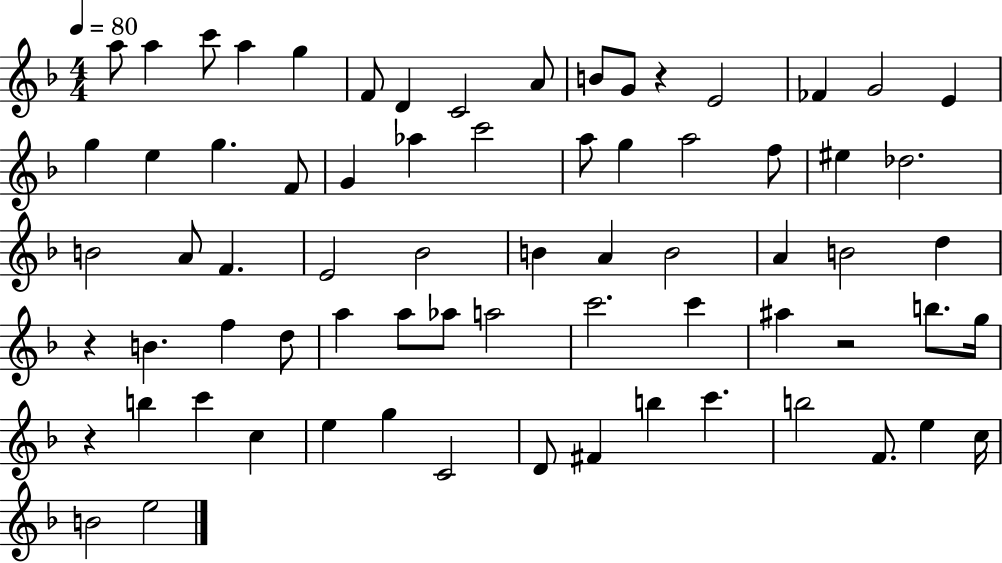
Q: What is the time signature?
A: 4/4